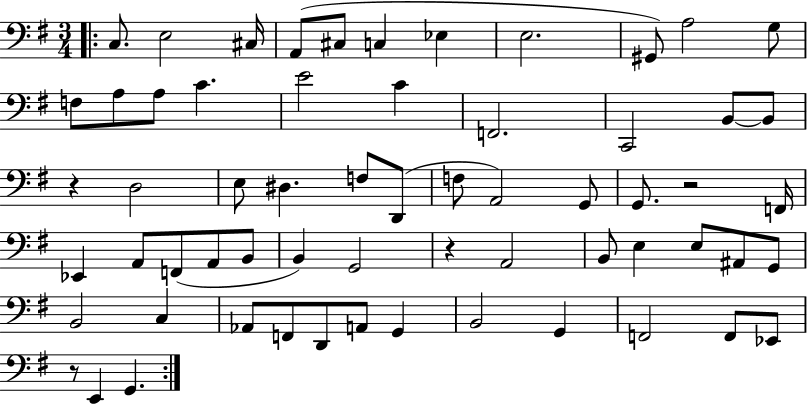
{
  \clef bass
  \numericTimeSignature
  \time 3/4
  \key g \major
  \repeat volta 2 { \bar ".|:" c8. e2 cis16 | a,8( cis8 c4 ees4 | e2. | gis,8) a2 g8 | \break f8 a8 a8 c'4. | e'2 c'4 | f,2. | c,2 b,8~ b,8 | \break r4 d2 | e8 dis4. f8 d,8( | f8 a,2) g,8 | g,8. r2 f,16 | \break ees,4 a,8 f,8( a,8 b,8 | b,4) g,2 | r4 a,2 | b,8 e4 e8 ais,8 g,8 | \break b,2 c4 | aes,8 f,8 d,8 a,8 g,4 | b,2 g,4 | f,2 f,8 ees,8 | \break r8 e,4 g,4. | }
}